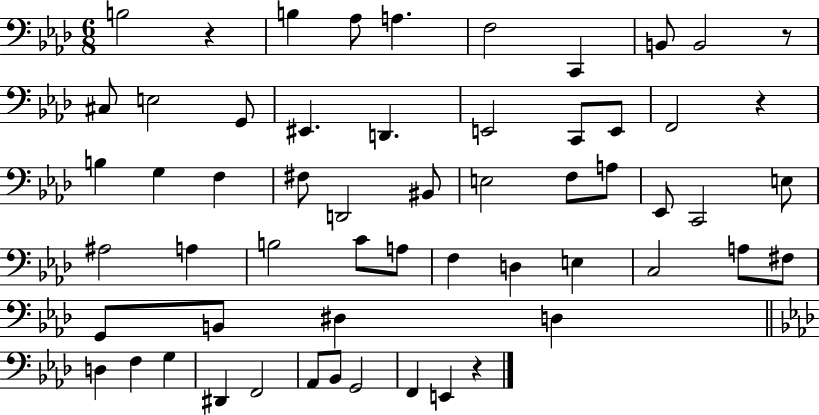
X:1
T:
M:6/8
L:1/8
K:Ab clef=bass
=B,4 z2 | =B,2 A, =A,3 | F,4 C,,2 | =B,, =B,,4 z |
^C, =E,4 G,, | ^E,,3 =D,,3 | =E,,4 C,, =E,, | F,,4 z2 |
=B,2 G,2 F,2 | ^F, =D,,4 ^B,, | =E,4 F, =A, | E,, C,,4 =E, |
^A,4 =A,2 | =B,4 C =A, | F,2 =D,2 =E,2 | C,4 =A, ^F, |
G,, =B,, ^D,2 =D,2 ||
K:Ab clef=bass
=D,2 F,2 G,2 | ^D,,2 F,,4 | A,, B,, G,,4 | F,,2 =E,,2 z2 |]